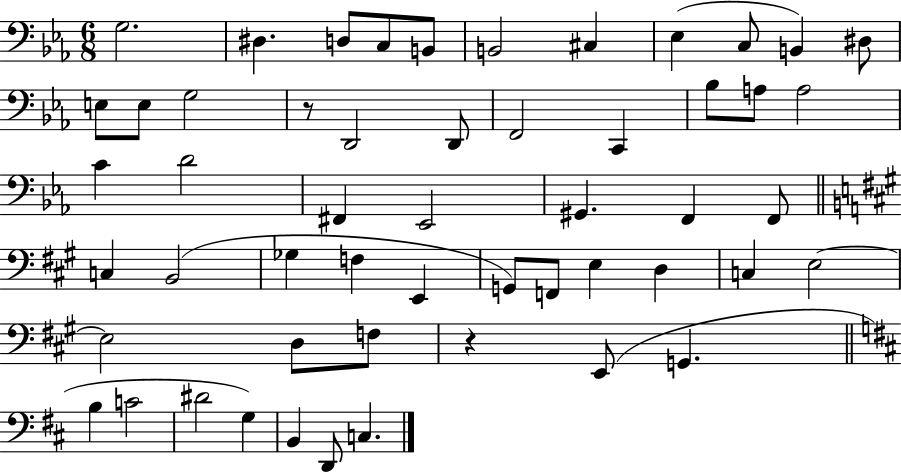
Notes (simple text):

G3/h. D#3/q. D3/e C3/e B2/e B2/h C#3/q Eb3/q C3/e B2/q D#3/e E3/e E3/e G3/h R/e D2/h D2/e F2/h C2/q Bb3/e A3/e A3/h C4/q D4/h F#2/q Eb2/h G#2/q. F2/q F2/e C3/q B2/h Gb3/q F3/q E2/q G2/e F2/e E3/q D3/q C3/q E3/h E3/h D3/e F3/e R/q E2/e G2/q. B3/q C4/h D#4/h G3/q B2/q D2/e C3/q.